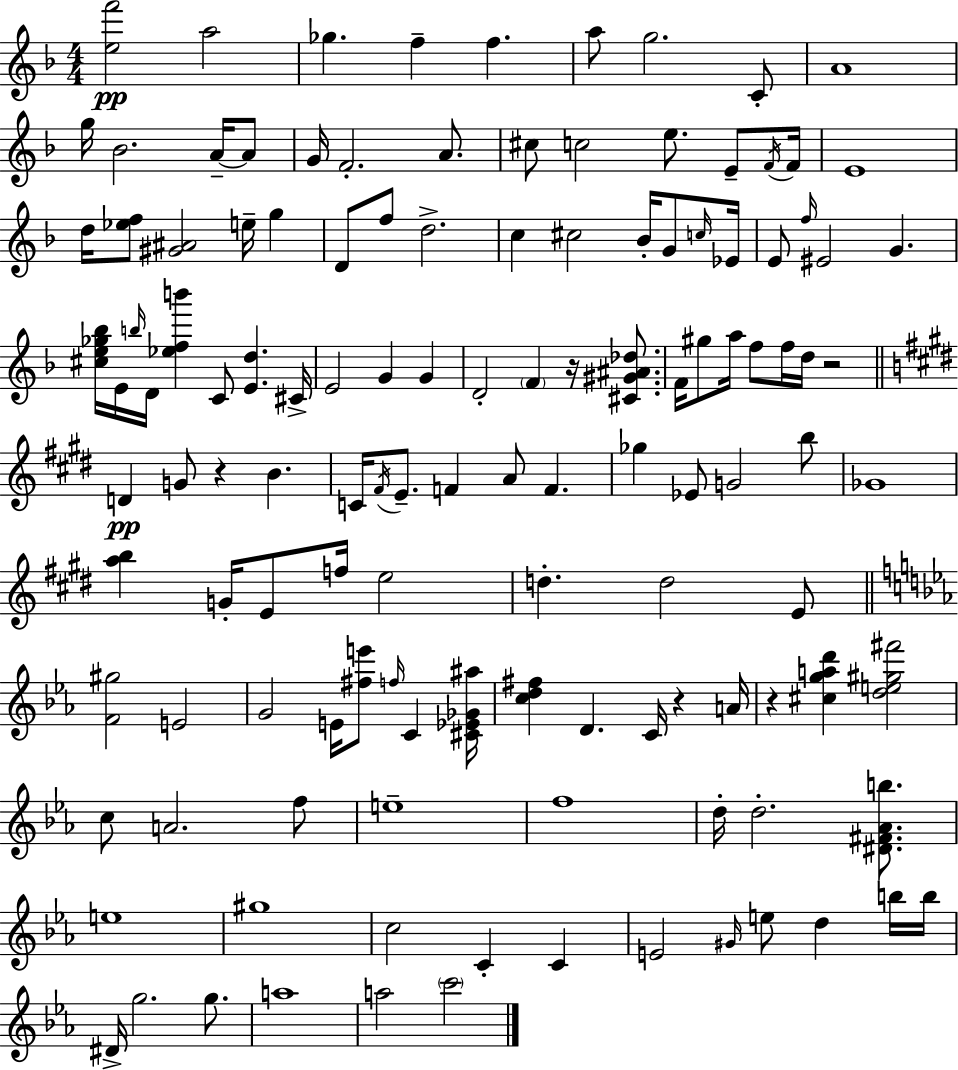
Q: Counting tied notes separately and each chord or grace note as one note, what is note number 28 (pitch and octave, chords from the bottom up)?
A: G5